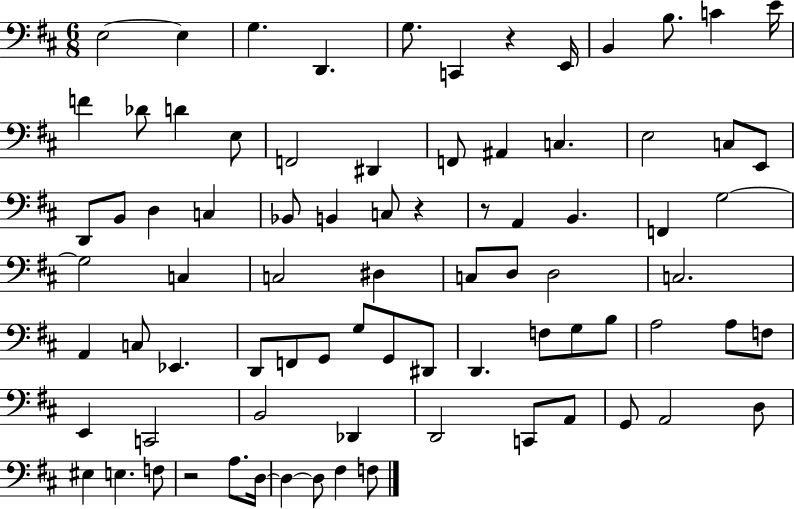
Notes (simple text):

E3/h E3/q G3/q. D2/q. G3/e. C2/q R/q E2/s B2/q B3/e. C4/q E4/s F4/q Db4/e D4/q E3/e F2/h D#2/q F2/e A#2/q C3/q. E3/h C3/e E2/e D2/e B2/e D3/q C3/q Bb2/e B2/q C3/e R/q R/e A2/q B2/q. F2/q G3/h G3/h C3/q C3/h D#3/q C3/e D3/e D3/h C3/h. A2/q C3/e Eb2/q. D2/e F2/e G2/e G3/e G2/e D#2/e D2/q. F3/e G3/e B3/e A3/h A3/e F3/e E2/q C2/h B2/h Db2/q D2/h C2/e A2/e G2/e A2/h D3/e E#3/q E3/q. F3/e R/h A3/e. D3/s D3/q D3/e F#3/q F3/e